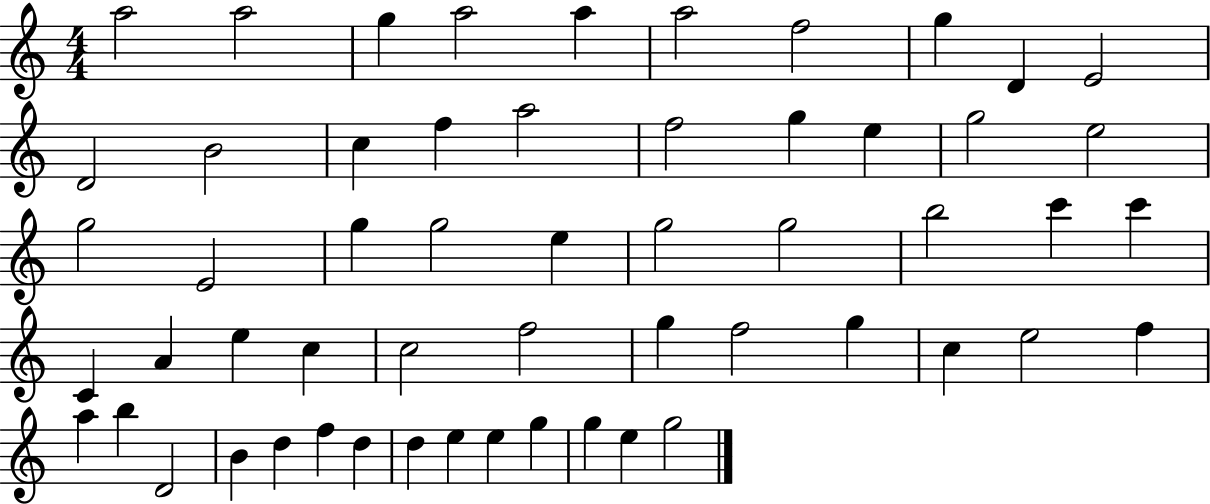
A5/h A5/h G5/q A5/h A5/q A5/h F5/h G5/q D4/q E4/h D4/h B4/h C5/q F5/q A5/h F5/h G5/q E5/q G5/h E5/h G5/h E4/h G5/q G5/h E5/q G5/h G5/h B5/h C6/q C6/q C4/q A4/q E5/q C5/q C5/h F5/h G5/q F5/h G5/q C5/q E5/h F5/q A5/q B5/q D4/h B4/q D5/q F5/q D5/q D5/q E5/q E5/q G5/q G5/q E5/q G5/h